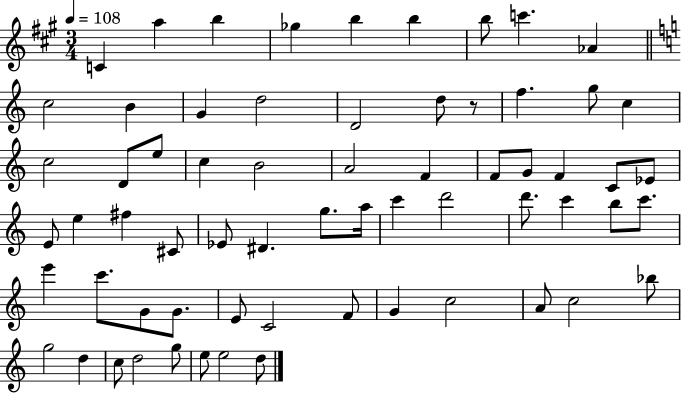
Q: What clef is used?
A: treble